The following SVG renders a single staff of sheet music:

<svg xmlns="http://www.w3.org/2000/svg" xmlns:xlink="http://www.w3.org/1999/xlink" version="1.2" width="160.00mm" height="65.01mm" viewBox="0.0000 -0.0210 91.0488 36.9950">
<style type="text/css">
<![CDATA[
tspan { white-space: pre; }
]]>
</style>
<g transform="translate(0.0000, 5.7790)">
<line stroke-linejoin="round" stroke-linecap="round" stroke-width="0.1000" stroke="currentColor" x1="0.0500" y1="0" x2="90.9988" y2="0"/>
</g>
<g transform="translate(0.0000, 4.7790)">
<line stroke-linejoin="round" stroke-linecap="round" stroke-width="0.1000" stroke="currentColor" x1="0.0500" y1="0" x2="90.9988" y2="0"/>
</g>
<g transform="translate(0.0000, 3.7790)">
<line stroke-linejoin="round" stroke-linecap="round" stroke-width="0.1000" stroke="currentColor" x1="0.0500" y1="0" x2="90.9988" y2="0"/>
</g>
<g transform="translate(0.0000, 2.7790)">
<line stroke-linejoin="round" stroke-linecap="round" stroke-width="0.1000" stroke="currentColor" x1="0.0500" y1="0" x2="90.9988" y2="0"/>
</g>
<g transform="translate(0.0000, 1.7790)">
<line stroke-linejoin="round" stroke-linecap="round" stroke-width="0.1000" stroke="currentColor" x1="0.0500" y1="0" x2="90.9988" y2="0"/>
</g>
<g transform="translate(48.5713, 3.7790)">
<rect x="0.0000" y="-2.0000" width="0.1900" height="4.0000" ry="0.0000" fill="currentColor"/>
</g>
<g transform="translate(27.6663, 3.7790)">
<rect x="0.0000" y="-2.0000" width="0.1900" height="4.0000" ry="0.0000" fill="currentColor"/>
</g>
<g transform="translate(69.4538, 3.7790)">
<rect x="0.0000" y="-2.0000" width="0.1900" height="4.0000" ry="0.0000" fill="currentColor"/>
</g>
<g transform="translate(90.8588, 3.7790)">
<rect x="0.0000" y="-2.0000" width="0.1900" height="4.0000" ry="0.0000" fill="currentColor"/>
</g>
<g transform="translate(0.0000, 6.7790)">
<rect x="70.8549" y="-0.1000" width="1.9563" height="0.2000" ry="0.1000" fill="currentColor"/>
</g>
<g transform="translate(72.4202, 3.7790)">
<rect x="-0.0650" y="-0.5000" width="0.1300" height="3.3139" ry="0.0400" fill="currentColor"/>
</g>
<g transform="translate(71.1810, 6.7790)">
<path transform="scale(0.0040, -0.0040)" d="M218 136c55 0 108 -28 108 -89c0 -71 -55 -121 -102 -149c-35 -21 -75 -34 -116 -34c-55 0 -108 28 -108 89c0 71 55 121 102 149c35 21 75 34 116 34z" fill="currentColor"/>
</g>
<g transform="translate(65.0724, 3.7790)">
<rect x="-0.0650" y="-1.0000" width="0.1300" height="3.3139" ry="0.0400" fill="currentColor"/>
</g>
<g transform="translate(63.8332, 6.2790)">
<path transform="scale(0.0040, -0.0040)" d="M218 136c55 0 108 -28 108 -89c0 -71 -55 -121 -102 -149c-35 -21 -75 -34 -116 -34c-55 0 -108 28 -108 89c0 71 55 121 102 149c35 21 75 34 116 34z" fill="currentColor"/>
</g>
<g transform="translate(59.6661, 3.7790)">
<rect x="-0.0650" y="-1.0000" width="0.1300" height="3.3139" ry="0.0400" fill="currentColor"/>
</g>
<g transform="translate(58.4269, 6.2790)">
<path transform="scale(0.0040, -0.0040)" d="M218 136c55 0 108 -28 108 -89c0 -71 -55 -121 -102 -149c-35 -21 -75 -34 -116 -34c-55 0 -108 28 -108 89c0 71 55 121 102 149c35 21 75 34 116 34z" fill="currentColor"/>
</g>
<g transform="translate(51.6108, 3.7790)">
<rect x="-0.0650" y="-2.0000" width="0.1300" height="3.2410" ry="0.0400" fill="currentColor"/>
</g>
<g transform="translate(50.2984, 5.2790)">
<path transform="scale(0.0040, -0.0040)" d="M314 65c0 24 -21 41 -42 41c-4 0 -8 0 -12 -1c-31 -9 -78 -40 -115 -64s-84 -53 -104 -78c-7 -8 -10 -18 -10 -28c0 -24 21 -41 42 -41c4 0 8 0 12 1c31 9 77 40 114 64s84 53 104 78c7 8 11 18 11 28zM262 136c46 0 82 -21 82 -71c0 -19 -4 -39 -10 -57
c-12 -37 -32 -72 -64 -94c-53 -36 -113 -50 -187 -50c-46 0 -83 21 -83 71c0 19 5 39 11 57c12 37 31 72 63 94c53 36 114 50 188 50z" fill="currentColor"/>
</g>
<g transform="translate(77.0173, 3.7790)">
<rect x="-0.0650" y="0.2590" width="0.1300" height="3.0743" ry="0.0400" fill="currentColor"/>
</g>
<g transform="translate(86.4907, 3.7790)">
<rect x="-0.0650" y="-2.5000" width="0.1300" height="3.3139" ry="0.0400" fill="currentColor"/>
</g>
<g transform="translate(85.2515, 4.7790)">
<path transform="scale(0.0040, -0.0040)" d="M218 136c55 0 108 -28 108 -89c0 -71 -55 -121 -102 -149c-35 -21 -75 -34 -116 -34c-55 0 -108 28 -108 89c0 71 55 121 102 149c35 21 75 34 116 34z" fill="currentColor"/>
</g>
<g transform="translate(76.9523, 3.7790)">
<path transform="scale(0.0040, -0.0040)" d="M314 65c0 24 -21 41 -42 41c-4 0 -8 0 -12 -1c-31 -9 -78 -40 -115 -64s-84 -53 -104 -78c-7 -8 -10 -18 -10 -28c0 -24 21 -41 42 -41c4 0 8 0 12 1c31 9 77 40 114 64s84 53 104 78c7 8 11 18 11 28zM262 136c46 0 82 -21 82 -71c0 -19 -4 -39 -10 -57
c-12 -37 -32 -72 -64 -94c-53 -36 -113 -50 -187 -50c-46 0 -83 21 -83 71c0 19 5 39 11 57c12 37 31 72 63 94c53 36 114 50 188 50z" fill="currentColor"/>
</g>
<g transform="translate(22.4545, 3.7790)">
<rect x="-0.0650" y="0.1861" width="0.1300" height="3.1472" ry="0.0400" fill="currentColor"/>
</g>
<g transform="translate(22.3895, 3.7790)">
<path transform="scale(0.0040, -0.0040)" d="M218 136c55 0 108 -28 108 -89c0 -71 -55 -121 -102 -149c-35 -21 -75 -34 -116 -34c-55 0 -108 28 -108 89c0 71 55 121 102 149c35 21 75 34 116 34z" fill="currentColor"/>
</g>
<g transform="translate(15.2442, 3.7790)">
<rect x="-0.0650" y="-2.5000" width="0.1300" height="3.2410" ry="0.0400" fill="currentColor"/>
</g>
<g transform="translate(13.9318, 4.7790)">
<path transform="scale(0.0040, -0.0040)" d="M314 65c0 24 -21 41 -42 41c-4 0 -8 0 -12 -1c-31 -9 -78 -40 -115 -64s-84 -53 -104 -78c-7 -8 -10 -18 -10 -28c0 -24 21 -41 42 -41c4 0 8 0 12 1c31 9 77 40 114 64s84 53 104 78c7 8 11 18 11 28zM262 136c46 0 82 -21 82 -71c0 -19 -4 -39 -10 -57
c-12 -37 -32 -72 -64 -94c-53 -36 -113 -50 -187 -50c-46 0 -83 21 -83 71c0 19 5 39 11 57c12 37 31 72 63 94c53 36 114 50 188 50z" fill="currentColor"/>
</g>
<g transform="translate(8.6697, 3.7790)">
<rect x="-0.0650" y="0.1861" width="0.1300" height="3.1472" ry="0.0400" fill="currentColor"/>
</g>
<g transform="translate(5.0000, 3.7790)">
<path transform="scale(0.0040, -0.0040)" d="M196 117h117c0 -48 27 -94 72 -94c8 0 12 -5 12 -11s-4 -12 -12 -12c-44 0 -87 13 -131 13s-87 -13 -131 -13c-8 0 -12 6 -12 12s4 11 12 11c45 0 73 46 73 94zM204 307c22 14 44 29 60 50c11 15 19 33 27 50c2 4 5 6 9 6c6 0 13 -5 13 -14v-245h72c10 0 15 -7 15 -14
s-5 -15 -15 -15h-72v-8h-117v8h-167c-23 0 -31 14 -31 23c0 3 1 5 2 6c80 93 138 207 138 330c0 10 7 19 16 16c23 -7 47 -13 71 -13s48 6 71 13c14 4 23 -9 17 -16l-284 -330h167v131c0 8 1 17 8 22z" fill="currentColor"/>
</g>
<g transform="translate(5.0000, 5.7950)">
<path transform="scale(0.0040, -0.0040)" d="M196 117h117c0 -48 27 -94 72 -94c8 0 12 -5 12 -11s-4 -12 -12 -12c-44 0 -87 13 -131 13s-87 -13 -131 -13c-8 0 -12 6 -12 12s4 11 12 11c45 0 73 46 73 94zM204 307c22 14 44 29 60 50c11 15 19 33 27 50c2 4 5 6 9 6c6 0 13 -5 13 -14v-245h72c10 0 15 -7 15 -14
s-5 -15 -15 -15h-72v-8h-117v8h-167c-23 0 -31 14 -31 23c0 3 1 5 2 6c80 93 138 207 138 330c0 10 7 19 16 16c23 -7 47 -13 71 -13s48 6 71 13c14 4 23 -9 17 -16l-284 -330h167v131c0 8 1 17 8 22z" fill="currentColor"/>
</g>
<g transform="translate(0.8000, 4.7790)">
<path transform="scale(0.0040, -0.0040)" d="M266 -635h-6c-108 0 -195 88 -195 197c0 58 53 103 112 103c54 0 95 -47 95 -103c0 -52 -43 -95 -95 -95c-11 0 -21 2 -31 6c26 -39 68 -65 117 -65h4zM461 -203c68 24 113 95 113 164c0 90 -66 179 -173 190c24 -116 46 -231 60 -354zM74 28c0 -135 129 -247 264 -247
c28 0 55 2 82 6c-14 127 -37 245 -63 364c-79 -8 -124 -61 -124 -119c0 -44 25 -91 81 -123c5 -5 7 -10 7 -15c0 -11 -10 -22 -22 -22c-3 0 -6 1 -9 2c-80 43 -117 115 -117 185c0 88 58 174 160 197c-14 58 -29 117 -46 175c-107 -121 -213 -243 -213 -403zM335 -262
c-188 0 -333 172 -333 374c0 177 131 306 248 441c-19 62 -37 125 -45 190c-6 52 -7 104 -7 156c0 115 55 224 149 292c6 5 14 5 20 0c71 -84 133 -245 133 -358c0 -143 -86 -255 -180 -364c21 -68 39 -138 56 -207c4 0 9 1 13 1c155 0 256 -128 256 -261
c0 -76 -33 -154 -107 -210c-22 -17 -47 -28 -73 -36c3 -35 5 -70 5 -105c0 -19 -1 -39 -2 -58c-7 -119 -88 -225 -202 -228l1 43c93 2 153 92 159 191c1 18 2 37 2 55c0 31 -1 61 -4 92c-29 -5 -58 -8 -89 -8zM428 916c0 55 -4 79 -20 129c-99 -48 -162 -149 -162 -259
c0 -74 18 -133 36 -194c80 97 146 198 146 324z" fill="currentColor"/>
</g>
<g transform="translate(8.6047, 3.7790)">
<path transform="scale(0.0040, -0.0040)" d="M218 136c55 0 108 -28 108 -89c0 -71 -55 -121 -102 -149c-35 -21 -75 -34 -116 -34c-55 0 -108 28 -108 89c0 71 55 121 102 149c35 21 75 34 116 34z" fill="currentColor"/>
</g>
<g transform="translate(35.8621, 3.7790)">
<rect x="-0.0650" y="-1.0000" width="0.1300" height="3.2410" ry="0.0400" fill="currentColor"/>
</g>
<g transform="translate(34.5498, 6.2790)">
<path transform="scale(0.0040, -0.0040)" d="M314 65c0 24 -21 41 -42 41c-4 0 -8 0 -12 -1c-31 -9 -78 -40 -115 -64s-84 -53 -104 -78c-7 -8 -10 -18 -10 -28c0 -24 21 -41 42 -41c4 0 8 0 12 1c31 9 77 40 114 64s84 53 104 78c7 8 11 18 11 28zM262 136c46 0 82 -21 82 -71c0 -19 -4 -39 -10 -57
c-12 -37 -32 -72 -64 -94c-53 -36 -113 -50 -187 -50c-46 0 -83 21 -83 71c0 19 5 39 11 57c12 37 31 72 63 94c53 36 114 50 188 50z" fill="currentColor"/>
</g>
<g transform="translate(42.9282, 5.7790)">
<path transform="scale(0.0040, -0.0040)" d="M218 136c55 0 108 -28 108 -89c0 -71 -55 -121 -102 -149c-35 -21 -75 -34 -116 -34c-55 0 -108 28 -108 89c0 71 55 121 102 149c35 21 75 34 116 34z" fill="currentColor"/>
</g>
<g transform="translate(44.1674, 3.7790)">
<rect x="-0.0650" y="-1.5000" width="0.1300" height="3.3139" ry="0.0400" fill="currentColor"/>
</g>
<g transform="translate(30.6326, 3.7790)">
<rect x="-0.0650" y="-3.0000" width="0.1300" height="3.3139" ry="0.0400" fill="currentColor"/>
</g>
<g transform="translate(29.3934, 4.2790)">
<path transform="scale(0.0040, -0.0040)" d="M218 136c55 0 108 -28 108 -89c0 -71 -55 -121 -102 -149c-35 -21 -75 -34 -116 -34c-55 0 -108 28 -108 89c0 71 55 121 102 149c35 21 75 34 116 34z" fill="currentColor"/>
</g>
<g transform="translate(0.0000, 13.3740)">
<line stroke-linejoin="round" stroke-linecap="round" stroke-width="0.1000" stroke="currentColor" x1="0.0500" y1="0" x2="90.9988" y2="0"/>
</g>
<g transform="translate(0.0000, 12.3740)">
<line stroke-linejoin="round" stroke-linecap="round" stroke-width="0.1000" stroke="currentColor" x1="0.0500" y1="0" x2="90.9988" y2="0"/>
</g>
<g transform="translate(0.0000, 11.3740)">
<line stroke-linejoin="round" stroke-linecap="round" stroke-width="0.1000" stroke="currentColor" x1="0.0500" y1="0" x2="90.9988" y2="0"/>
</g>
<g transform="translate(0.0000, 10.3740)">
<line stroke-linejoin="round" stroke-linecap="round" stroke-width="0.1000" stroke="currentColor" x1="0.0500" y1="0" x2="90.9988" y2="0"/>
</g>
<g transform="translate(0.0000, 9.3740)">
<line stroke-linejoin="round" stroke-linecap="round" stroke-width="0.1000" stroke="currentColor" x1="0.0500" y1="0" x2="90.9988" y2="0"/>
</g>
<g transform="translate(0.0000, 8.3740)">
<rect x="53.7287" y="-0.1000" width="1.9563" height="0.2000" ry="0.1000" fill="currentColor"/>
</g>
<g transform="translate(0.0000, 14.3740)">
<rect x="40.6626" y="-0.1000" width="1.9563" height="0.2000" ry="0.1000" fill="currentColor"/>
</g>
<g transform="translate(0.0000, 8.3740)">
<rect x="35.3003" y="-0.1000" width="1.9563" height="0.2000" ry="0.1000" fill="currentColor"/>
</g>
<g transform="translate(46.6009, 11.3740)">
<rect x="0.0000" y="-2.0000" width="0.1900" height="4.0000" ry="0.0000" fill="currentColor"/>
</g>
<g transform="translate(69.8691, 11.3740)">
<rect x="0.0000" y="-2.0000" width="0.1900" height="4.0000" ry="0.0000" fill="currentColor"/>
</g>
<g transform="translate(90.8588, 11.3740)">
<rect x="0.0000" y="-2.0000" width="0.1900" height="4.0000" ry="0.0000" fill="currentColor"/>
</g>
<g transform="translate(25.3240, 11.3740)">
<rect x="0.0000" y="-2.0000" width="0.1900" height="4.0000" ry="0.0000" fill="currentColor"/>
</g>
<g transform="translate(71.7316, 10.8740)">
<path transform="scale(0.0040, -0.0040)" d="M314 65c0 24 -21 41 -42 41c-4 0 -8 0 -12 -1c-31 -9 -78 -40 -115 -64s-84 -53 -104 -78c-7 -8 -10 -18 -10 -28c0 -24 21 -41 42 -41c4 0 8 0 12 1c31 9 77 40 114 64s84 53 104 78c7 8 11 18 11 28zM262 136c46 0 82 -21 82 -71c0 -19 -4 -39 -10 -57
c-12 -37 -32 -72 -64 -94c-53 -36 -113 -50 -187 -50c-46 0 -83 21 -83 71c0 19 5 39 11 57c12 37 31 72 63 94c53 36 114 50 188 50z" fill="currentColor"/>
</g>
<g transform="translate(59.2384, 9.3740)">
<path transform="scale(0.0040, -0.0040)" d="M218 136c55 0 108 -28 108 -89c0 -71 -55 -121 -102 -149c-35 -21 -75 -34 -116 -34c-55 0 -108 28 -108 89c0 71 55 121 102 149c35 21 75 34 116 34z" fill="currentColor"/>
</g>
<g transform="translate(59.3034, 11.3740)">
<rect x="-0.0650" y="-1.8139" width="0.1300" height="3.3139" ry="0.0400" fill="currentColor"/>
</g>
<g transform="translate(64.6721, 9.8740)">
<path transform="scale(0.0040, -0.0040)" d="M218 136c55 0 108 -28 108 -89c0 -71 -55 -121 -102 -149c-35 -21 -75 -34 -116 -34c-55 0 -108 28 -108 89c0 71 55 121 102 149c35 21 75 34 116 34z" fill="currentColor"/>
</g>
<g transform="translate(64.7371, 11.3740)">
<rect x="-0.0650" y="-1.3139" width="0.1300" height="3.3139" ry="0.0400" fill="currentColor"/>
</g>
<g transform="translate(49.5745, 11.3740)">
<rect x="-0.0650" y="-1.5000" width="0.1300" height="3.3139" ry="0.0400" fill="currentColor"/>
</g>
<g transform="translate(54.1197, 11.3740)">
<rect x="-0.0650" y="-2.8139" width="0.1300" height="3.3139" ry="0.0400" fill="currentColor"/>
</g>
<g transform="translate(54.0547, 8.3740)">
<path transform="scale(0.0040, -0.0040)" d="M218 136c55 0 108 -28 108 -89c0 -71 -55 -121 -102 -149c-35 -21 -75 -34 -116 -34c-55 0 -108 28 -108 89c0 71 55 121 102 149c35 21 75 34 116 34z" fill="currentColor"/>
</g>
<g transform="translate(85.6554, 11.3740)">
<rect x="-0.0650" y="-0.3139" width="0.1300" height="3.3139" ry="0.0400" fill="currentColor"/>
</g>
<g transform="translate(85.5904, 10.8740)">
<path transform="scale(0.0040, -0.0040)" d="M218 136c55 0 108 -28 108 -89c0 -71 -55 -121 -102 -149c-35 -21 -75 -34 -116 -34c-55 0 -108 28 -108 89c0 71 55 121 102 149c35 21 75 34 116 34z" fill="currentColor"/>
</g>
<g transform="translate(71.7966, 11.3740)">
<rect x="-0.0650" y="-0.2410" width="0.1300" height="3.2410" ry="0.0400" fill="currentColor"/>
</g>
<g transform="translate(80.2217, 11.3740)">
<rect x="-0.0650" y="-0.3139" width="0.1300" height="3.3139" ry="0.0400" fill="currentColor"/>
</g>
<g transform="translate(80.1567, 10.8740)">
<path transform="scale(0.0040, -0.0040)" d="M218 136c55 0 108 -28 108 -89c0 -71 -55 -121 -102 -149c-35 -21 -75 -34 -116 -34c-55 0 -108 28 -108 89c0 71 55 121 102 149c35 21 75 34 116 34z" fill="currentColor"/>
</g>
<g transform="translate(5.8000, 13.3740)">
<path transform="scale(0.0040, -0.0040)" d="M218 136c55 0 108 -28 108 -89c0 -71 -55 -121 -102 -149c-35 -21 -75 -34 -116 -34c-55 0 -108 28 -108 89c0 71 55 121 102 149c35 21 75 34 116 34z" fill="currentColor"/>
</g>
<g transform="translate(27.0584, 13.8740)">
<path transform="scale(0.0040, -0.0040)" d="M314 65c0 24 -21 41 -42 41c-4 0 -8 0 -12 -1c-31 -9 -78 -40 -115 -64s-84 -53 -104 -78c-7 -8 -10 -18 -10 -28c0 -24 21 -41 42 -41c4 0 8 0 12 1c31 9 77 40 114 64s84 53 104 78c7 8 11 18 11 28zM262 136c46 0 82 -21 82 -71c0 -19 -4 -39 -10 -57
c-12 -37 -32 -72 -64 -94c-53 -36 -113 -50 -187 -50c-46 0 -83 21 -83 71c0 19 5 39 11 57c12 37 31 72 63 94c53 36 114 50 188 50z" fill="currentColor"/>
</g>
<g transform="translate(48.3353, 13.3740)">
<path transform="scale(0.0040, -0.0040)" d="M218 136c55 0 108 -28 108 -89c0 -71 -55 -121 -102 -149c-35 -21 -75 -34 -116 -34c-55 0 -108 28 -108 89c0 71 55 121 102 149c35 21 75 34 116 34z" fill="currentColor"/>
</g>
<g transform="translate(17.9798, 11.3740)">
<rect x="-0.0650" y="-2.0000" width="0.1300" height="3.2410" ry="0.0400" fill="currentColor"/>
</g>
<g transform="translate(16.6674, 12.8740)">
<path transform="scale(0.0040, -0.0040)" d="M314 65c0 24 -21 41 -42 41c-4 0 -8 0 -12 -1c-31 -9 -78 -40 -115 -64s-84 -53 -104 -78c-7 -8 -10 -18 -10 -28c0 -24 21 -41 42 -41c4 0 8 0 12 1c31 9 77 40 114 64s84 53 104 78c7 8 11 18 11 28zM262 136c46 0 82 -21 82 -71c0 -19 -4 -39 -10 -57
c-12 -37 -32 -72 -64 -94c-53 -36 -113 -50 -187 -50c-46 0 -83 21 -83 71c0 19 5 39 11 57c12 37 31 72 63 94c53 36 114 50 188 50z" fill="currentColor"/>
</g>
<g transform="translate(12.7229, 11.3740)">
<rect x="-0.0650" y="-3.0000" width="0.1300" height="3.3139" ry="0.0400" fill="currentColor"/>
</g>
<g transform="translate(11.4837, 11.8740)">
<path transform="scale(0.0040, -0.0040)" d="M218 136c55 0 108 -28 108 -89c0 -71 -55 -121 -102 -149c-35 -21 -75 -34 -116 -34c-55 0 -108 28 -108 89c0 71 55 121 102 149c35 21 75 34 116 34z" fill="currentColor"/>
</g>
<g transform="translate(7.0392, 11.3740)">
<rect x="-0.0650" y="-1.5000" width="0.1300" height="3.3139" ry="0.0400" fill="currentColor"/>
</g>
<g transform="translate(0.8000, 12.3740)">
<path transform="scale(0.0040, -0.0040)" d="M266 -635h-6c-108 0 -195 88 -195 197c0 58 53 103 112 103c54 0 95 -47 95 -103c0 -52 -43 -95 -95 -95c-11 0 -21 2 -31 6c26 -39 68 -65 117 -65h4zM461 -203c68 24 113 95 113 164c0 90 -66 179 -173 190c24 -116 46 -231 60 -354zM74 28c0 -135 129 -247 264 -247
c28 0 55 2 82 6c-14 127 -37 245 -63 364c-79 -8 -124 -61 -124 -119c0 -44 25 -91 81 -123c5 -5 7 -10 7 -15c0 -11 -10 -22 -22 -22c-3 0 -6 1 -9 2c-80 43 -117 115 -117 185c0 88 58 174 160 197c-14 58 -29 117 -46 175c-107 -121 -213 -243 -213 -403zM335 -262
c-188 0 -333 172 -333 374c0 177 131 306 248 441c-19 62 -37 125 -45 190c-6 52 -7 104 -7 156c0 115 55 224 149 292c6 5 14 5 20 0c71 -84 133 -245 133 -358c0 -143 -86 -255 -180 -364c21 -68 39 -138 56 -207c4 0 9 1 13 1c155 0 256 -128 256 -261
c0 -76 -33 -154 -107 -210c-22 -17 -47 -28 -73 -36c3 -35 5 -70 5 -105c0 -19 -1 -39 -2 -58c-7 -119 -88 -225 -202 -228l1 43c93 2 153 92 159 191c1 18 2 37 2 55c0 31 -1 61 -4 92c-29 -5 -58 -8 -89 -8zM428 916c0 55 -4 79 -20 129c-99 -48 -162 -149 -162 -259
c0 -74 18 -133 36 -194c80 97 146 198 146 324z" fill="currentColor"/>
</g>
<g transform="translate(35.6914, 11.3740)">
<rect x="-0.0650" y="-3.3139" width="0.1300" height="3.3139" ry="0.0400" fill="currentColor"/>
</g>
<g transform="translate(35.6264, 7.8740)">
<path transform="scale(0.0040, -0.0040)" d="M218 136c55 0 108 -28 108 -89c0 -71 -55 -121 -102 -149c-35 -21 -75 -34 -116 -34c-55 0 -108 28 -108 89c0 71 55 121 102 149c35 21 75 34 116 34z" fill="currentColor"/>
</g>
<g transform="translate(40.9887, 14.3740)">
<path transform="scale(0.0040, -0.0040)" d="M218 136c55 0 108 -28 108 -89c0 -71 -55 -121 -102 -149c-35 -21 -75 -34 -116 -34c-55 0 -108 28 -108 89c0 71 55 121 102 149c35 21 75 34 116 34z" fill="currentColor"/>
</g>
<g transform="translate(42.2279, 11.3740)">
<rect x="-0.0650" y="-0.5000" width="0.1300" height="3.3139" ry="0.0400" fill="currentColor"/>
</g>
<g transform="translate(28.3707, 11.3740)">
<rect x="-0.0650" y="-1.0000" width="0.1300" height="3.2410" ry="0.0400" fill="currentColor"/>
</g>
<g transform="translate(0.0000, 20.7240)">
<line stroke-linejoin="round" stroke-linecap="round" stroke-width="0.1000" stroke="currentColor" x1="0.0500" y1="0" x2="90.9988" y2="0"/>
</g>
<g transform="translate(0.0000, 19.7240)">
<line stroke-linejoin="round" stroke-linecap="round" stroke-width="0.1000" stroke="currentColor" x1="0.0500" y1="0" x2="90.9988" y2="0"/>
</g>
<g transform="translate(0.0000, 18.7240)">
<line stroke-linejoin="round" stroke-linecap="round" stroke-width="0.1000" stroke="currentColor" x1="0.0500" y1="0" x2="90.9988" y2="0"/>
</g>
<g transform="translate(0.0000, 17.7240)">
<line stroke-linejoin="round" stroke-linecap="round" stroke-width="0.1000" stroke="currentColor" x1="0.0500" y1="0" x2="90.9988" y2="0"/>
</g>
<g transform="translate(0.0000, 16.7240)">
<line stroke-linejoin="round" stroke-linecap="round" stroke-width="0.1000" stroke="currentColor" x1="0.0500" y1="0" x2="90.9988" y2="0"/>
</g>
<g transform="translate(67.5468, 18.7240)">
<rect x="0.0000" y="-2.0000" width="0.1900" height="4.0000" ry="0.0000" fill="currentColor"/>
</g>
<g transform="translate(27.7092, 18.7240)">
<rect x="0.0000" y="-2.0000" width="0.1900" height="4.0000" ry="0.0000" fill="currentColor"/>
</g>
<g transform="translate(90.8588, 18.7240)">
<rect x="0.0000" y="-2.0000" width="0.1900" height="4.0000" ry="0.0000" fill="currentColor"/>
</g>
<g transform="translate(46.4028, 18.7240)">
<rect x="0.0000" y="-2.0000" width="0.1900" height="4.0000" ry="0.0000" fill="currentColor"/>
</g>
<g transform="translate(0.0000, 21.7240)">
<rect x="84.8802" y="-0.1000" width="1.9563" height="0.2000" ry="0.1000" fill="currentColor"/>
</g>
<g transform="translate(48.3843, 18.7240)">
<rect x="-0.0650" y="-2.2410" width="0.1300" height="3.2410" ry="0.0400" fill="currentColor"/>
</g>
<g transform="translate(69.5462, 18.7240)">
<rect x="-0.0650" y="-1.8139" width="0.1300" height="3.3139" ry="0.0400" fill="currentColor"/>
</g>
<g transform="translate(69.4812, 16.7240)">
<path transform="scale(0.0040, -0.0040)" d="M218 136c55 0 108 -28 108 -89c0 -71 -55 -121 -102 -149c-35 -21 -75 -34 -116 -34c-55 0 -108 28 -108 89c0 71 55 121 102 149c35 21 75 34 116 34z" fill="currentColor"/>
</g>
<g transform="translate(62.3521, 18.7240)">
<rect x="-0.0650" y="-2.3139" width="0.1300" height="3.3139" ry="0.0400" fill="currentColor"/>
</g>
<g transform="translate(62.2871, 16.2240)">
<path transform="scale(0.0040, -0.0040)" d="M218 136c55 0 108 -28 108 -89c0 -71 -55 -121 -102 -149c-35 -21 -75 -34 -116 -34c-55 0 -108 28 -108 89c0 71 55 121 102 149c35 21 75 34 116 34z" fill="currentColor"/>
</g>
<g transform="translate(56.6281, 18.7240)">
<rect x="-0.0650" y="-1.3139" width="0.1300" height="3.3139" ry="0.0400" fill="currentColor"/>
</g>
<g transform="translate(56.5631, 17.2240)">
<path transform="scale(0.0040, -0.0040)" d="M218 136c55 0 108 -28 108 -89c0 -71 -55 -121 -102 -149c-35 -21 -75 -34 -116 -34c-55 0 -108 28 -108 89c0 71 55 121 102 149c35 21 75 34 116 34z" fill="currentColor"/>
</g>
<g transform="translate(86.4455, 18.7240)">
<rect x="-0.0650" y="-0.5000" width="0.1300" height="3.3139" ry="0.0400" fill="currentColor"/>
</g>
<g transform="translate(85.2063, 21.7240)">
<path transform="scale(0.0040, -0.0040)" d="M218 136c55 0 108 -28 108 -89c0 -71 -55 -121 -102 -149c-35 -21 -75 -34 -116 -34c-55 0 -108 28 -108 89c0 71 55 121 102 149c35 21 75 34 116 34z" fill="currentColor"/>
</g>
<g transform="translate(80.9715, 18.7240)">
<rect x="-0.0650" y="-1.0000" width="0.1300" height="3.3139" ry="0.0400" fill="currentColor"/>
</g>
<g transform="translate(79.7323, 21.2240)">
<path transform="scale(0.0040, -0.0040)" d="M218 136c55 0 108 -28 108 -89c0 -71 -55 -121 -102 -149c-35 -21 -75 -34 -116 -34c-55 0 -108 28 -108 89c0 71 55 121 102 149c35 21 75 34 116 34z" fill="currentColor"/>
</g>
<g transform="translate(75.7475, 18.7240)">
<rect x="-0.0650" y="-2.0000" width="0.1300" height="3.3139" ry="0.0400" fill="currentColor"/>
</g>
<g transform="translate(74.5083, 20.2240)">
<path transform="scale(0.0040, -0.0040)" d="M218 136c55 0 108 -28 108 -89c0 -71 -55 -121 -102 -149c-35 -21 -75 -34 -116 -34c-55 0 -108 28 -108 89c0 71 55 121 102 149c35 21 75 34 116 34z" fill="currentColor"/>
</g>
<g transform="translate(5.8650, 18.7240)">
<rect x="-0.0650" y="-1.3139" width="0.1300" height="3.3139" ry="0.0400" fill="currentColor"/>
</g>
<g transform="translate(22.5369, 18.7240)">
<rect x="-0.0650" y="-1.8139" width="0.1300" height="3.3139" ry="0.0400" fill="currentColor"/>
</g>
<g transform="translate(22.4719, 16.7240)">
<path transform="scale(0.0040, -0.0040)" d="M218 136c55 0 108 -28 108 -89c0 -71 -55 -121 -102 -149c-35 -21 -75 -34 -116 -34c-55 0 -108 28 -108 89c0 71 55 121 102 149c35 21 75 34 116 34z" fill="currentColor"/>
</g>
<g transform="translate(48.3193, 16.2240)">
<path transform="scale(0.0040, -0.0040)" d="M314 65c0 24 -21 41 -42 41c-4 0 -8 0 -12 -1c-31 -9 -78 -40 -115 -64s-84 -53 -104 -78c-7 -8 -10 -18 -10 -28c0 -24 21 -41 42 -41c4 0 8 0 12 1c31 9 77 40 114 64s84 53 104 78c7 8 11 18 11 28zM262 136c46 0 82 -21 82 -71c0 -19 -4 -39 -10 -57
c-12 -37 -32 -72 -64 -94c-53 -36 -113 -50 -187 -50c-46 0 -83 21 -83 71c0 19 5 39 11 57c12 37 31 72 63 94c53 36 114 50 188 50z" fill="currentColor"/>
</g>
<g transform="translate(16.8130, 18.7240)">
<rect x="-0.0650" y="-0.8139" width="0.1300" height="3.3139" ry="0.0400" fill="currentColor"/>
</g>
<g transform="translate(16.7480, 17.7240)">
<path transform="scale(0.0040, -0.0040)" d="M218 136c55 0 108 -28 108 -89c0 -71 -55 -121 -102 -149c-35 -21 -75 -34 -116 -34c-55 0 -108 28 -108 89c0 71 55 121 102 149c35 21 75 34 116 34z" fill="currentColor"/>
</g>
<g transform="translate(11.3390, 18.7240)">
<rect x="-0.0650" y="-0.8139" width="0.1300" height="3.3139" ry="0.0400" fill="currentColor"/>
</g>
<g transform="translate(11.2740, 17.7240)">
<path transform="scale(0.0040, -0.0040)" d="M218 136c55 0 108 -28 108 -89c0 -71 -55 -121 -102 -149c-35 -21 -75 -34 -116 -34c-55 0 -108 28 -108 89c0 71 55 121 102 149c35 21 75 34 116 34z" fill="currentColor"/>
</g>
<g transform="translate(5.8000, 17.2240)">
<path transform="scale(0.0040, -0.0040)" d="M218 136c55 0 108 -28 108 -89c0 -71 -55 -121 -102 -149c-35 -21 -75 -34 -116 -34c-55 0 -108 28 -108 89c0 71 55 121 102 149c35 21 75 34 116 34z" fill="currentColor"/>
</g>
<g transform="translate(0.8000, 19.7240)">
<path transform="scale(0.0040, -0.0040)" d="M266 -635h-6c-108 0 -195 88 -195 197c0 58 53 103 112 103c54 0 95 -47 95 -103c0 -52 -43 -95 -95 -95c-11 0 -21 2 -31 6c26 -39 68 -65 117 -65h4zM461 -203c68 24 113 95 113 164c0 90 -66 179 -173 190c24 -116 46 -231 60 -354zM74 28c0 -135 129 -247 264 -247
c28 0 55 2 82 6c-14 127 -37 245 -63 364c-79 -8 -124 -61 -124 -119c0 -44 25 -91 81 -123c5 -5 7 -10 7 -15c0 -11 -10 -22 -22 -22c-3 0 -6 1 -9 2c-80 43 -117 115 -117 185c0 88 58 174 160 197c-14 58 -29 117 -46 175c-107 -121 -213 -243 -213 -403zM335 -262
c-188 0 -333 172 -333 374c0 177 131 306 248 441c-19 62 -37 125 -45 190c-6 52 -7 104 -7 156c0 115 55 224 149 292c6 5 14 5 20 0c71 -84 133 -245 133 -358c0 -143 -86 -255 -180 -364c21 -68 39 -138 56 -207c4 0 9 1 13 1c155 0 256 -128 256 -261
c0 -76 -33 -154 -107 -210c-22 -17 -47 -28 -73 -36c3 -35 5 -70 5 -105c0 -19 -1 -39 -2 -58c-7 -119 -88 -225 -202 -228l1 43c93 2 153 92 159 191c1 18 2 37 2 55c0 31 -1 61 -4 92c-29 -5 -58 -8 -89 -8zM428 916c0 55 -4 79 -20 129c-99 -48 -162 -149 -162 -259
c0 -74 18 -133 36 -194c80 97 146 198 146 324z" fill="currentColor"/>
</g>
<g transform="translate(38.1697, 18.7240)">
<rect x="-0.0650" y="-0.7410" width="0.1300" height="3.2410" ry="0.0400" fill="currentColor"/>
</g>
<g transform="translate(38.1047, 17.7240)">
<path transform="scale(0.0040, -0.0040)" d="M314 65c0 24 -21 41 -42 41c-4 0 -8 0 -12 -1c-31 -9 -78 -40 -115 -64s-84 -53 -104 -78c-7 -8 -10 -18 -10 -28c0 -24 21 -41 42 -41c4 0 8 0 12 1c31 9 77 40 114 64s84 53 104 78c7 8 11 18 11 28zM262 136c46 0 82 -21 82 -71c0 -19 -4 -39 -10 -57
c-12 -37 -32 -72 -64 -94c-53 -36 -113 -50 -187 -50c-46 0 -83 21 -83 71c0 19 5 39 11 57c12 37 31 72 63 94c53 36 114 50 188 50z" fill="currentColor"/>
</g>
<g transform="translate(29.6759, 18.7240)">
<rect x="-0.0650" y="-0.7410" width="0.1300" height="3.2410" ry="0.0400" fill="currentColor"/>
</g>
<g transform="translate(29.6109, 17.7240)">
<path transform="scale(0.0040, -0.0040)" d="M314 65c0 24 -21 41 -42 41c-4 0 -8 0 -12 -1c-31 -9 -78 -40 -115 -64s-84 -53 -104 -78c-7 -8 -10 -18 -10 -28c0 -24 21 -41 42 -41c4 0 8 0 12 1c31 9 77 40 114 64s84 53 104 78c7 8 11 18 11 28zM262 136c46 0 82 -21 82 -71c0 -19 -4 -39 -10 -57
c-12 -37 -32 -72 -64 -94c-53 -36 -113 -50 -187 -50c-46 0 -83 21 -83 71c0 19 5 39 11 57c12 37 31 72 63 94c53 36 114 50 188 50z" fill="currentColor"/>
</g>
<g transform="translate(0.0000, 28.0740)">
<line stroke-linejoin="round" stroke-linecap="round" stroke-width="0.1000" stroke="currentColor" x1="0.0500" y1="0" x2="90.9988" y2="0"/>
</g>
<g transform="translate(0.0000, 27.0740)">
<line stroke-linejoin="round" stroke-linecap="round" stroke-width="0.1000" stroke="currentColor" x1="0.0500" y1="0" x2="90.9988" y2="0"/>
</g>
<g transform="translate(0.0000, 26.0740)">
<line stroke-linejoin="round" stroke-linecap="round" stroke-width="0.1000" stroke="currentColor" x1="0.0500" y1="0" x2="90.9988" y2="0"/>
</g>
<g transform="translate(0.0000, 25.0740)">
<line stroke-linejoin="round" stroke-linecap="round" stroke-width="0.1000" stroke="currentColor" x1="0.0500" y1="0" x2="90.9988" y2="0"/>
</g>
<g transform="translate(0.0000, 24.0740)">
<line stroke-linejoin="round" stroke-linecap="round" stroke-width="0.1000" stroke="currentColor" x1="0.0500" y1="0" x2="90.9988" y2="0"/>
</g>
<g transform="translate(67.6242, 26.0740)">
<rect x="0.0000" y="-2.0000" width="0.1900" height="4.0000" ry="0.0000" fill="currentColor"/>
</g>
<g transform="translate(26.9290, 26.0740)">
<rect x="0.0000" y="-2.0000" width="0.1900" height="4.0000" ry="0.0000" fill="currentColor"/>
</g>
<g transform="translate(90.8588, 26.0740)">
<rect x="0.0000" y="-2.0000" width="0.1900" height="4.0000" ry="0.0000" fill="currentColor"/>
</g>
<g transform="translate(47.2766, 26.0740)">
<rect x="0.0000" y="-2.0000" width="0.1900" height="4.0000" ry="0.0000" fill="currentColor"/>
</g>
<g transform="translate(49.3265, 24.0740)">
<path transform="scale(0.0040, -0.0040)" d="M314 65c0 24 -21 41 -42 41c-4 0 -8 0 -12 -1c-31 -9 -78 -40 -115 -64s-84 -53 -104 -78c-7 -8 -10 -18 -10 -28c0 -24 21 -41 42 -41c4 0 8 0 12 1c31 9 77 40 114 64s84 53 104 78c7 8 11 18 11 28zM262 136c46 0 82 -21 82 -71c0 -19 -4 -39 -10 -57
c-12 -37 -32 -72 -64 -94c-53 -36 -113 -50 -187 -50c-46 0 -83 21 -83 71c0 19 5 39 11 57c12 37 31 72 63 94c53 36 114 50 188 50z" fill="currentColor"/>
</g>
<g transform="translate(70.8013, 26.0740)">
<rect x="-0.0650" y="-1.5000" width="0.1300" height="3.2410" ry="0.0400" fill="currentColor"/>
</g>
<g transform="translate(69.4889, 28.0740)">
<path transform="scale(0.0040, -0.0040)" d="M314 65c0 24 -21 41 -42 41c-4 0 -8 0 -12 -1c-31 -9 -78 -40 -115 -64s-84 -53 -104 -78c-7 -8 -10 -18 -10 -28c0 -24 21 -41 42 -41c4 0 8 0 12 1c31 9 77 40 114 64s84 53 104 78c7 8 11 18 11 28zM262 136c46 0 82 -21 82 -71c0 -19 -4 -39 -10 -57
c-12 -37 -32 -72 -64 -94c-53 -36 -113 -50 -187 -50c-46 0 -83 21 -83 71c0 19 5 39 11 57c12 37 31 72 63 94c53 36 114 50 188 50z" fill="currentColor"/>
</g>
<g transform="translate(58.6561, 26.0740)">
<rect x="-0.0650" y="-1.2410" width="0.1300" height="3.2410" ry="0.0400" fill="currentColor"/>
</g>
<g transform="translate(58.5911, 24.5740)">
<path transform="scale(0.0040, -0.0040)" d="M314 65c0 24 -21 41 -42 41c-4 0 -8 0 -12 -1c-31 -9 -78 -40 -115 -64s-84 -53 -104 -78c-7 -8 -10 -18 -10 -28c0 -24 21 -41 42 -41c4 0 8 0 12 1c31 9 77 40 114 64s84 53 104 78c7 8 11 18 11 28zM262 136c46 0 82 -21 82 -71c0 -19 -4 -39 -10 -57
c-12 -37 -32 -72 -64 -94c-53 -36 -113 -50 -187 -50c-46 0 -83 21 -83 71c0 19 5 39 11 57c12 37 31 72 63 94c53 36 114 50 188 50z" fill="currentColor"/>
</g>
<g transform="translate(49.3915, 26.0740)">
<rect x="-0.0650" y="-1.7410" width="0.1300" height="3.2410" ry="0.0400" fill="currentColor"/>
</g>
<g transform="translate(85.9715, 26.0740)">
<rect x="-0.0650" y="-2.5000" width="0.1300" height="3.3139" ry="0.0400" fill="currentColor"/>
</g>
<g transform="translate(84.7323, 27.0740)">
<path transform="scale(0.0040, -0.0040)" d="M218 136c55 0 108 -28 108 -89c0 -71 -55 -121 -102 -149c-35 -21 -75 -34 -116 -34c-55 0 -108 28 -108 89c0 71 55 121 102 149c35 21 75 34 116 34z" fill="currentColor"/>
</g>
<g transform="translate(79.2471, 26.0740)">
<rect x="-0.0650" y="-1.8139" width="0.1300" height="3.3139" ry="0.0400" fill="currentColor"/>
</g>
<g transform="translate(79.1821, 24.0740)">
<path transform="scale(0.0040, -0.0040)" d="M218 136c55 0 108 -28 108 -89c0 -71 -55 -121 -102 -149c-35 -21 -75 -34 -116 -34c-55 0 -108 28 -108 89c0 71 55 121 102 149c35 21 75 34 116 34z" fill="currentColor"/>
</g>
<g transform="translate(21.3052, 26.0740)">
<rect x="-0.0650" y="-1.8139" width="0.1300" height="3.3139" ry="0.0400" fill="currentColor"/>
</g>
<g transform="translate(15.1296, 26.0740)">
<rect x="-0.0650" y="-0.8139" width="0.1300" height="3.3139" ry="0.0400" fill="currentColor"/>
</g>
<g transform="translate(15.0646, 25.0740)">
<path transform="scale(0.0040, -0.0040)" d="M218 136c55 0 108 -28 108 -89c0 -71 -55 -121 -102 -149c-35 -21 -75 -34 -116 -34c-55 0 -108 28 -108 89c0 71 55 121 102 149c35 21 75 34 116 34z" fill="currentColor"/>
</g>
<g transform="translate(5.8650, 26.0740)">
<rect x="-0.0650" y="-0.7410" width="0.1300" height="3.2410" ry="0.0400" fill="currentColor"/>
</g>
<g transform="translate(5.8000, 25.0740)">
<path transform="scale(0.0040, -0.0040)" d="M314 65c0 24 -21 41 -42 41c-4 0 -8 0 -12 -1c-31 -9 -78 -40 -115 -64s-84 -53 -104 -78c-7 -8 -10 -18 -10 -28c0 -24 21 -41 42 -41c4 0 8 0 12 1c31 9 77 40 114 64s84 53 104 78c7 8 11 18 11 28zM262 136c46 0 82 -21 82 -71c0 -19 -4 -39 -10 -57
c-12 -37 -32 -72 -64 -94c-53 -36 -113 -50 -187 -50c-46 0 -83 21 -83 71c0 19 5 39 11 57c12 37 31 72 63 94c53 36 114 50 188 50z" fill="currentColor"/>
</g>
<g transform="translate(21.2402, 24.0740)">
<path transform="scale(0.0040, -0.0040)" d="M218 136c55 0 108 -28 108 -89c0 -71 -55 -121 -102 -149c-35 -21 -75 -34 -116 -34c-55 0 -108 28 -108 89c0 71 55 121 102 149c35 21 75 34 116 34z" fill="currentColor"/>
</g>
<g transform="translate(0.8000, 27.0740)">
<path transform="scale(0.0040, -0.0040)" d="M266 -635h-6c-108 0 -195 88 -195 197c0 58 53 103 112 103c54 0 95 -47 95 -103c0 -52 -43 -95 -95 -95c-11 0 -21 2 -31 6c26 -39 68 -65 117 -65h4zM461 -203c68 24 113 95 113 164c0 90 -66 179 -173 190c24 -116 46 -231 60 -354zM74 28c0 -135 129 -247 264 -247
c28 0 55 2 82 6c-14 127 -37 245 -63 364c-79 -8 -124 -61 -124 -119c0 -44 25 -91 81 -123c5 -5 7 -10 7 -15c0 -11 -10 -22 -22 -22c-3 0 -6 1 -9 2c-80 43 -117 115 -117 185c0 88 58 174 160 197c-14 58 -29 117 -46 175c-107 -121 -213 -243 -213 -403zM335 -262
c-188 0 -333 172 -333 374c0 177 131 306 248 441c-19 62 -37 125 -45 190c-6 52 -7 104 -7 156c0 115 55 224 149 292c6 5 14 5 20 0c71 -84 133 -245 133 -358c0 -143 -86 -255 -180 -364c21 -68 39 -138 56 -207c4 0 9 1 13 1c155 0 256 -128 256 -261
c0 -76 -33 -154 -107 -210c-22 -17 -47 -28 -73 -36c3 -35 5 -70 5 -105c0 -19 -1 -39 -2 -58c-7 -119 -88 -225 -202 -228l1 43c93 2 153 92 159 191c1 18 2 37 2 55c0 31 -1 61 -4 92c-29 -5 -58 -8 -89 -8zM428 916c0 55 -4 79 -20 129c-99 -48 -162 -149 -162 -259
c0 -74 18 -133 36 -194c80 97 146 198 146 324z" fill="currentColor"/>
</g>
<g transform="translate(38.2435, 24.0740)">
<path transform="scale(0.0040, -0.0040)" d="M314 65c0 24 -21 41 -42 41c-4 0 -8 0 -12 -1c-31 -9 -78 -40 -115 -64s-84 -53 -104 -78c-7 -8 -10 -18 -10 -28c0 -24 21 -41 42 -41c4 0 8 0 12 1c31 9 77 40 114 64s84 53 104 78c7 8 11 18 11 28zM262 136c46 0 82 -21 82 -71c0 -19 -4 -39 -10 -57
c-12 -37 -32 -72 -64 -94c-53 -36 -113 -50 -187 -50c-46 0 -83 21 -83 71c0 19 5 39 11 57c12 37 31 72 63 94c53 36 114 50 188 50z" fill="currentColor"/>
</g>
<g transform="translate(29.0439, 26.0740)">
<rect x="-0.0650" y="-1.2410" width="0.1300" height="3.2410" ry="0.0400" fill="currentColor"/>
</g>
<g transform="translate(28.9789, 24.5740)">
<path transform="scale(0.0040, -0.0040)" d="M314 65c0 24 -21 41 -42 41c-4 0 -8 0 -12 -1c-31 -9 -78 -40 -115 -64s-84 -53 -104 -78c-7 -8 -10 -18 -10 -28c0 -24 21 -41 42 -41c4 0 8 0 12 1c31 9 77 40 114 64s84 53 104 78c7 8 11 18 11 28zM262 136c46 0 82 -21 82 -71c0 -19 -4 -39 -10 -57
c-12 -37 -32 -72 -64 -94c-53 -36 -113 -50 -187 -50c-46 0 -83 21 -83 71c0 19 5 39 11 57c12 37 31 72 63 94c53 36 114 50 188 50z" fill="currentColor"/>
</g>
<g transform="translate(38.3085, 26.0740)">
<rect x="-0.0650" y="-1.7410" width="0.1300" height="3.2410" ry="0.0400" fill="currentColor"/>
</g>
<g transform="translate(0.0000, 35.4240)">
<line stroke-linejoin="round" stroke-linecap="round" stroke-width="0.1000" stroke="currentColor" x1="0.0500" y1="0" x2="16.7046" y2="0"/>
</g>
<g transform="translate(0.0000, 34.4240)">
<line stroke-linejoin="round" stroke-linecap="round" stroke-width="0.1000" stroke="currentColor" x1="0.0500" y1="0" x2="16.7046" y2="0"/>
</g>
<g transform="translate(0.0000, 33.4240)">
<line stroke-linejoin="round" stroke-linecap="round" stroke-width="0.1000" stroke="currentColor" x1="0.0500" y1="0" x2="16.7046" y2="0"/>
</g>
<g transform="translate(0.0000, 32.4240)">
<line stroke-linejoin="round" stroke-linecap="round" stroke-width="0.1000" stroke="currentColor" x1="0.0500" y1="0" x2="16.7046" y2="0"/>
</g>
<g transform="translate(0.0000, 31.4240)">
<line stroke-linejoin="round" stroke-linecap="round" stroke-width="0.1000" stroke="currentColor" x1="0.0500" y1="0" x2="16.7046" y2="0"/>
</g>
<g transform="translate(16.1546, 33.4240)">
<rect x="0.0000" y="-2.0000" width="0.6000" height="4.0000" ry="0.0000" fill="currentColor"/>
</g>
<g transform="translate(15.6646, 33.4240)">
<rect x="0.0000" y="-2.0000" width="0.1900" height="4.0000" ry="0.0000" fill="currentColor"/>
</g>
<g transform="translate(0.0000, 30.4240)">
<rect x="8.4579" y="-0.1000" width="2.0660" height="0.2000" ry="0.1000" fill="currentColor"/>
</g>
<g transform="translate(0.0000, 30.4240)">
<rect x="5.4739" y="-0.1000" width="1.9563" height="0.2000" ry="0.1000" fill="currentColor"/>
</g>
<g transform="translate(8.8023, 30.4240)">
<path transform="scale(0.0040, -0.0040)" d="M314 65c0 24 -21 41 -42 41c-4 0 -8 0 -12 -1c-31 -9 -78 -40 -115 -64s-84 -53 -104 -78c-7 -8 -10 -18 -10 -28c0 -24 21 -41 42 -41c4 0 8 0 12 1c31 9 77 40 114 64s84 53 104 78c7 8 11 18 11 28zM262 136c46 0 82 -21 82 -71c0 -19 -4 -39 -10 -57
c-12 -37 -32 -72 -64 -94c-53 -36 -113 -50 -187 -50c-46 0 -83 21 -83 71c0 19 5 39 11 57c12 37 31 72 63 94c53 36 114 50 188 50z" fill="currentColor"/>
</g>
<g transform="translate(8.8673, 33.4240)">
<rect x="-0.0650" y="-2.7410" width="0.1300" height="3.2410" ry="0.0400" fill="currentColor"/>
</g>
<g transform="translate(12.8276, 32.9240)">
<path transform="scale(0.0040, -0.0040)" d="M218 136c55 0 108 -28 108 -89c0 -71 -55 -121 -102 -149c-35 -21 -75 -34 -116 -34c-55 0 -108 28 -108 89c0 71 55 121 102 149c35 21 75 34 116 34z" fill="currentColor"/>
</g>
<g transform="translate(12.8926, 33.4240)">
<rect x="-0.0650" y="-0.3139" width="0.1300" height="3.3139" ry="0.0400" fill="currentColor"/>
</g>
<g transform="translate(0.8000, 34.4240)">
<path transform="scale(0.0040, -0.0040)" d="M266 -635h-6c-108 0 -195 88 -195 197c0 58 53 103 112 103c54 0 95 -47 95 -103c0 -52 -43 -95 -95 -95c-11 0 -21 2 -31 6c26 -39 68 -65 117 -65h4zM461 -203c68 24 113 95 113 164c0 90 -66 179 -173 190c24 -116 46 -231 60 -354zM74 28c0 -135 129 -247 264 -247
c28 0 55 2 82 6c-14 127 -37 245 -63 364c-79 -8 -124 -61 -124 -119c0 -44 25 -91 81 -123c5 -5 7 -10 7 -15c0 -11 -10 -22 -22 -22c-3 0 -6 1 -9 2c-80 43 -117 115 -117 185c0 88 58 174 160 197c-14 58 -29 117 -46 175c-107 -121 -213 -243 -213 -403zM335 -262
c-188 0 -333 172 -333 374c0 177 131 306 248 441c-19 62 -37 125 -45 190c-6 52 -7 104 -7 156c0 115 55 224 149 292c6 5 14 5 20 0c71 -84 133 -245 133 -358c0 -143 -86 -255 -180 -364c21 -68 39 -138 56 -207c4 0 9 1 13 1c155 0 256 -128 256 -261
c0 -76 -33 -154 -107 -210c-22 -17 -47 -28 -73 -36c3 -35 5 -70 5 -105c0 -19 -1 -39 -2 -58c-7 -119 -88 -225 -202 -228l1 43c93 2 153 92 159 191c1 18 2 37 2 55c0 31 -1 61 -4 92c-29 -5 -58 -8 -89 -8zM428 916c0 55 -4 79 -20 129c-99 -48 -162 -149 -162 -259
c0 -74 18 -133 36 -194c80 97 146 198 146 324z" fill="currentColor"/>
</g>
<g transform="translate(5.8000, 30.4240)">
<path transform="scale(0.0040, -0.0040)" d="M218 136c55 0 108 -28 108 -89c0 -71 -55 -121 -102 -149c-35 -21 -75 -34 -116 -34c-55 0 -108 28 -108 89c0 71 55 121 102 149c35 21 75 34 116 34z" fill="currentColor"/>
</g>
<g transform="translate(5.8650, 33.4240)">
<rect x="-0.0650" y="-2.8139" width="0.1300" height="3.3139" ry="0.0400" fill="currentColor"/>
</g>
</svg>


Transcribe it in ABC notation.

X:1
T:
M:4/4
L:1/8
K:C
B2 G4 B2 | A2 D4 E2 | F4 D2 D2 | C2 B4 G2 |
E2 A2 F4 | D4 b2 C2 | E2 a2 f2 e2 | c4 c2 c2 |
e2 d2 d2 f2 | d4 d4 | g4 e2 g2 | f2 F2 D2 C2 |
d4 d2 f2 | e4 f4 | f4 e4 | E4 f2 G2 |
a2 a4 c2 |]